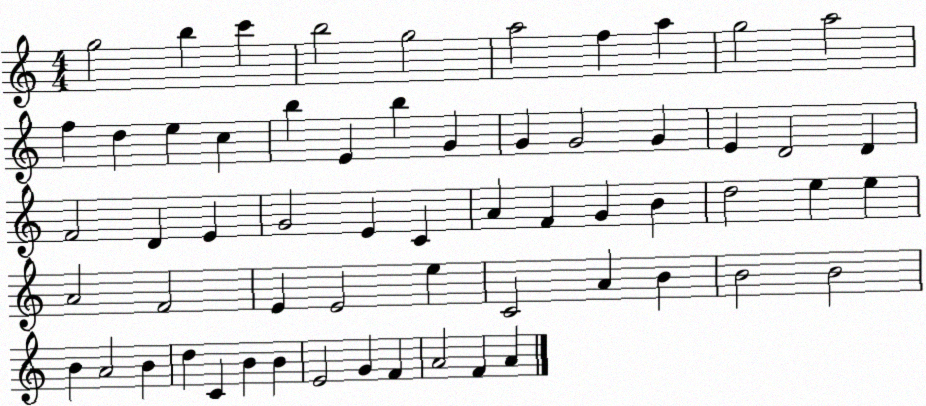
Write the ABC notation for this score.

X:1
T:
M:4/4
L:1/8
K:C
g4 b2 c'2 | b4 g4 | a4 f2 a2 | g4 a4 |
f2 d2 e2 c2 | b2 E2 b2 G2 | G2 G4 G2 | E2 D4 D2 |
F4 D2 E2 | G4 E2 C2 | A2 F2 G2 B2 | d4 e2 e2 |
A4 F4 | E2 E4 e2 | C4 A2 B2 | B4 B4 |
B2 A4 B2 | d2 C2 B2 B2 | E4 G2 F2 | A4 F2 A2 |]